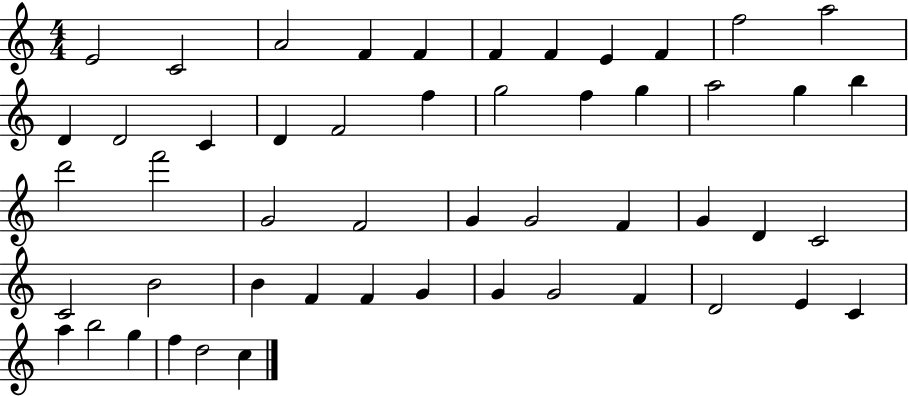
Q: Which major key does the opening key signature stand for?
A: C major